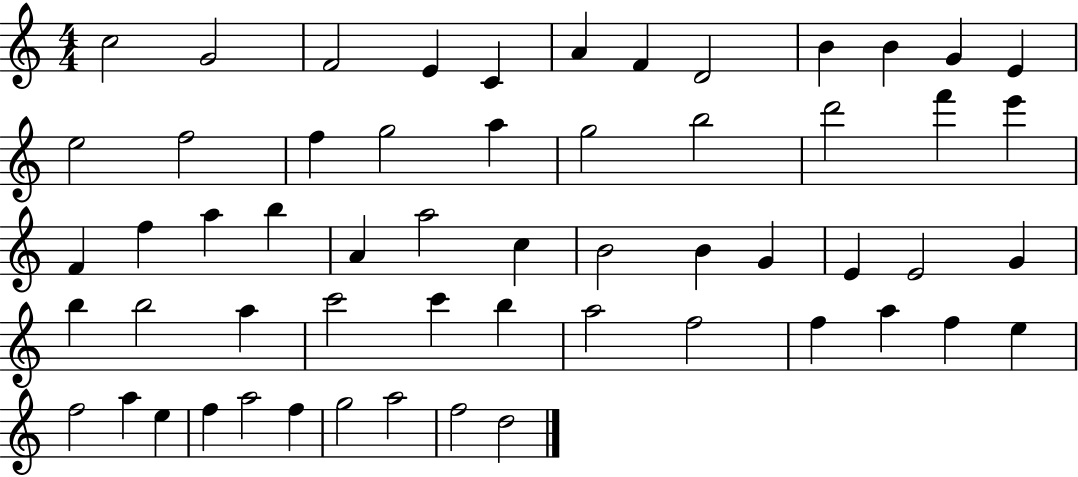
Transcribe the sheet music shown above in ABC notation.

X:1
T:
M:4/4
L:1/8
K:C
c4 G4 | F4 E2 C2 | A2 F2 D4 | B2 B2 G2 E2 |
e4 f4 | f2 g4 a2 | g4 b4 | d'4 f'2 e'2 |
F2 f2 a2 b2 | A2 a4 c2 | B4 B2 G2 | E2 E4 G2 |
b2 b4 a2 | c'4 c'2 b2 | a4 f4 | f2 a2 f2 e2 |
f4 a2 e2 | f2 a4 f2 | g4 a4 | f4 d4 |]